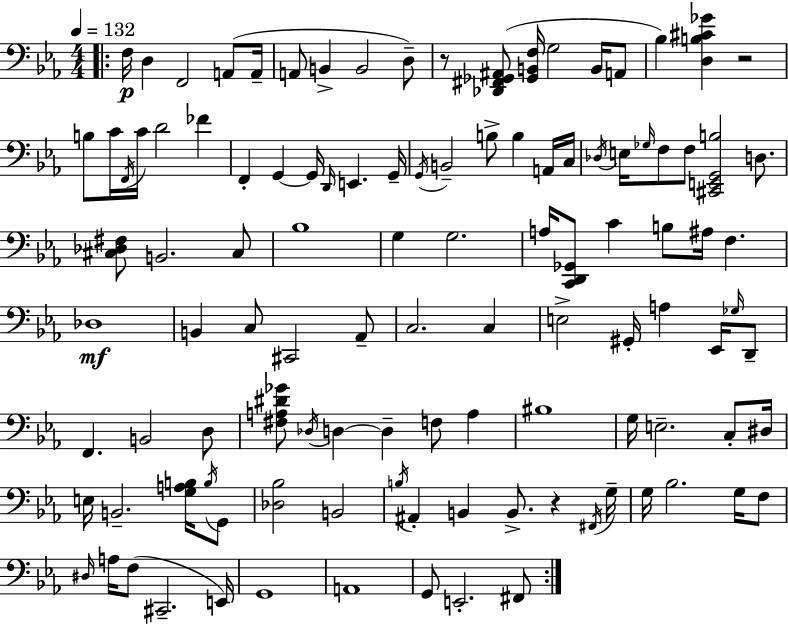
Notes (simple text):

F3/s D3/q F2/h A2/e A2/s A2/e B2/q B2/h D3/e R/e [Db2,F#2,Gb2,A#2]/e [Gb2,B2,F3]/s G3/h B2/s A2/e Bb3/q [D3,B3,C#4,Gb4]/q R/h B3/e C4/s {F2/s} C4/s D4/h Fb4/q F2/q G2/q G2/s {D2/s} E2/q. G2/s {G2/s} B2/h B3/e B3/q A2/s C3/s {Db3/s} E3/s {Gb3/s} F3/e F3/e [C#2,E2,G2,B3]/h D3/e. [C#3,Db3,F#3]/e B2/h. C#3/e Bb3/w G3/q G3/h. A3/s [C2,D2,Gb2]/e C4/q B3/e A#3/s F3/q. Db3/w B2/q C3/e C#2/h Ab2/e C3/h. C3/q E3/h G#2/s A3/q Eb2/s {Gb3/s} D2/e F2/q. B2/h D3/e [F#3,A3,D#4,Gb4]/e {Db3/s} D3/q D3/q F3/e A3/q B#3/w G3/s E3/h. C3/e D#3/s E3/s B2/h. [G3,A3,B3]/s {B3/s} G2/e [Db3,Bb3]/h B2/h {B3/s} A#2/q B2/q B2/e. R/q {F#2/s} G3/s G3/s Bb3/h. G3/s F3/e {D#3/s} A3/s F3/e C#2/h. E2/s G2/w A2/w G2/e E2/h. F#2/e